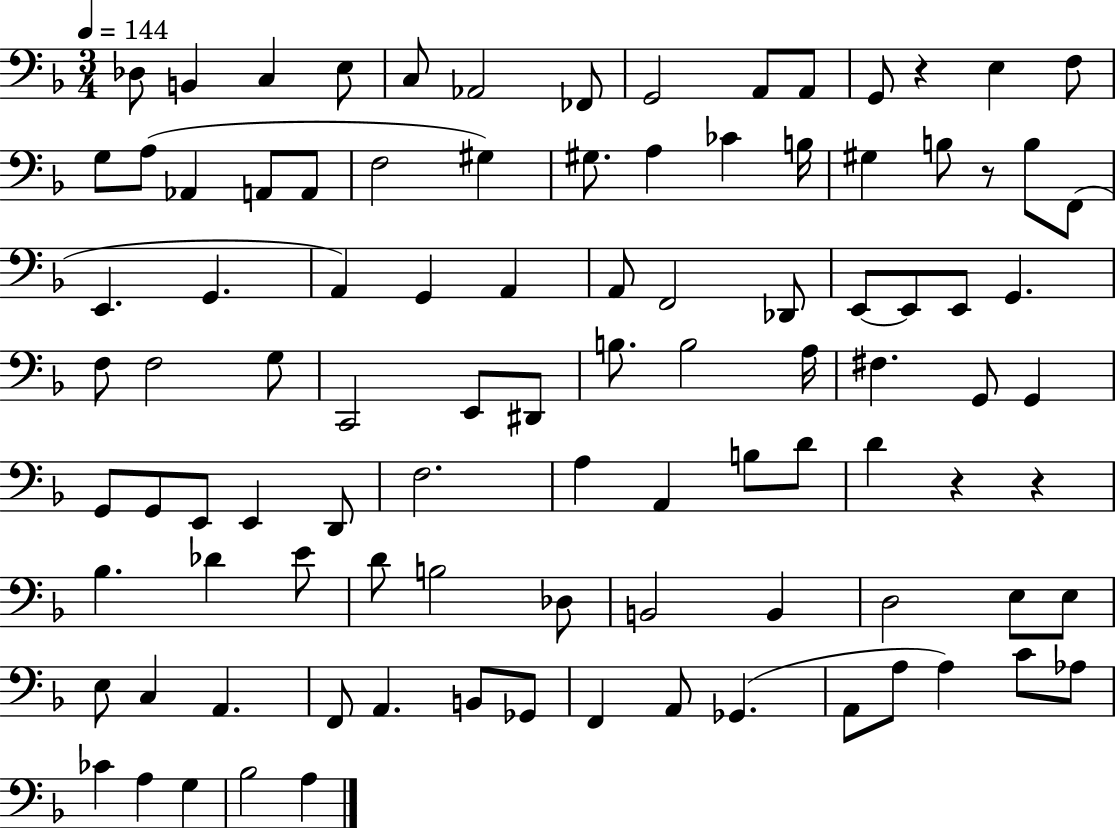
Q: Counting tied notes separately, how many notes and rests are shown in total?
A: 98